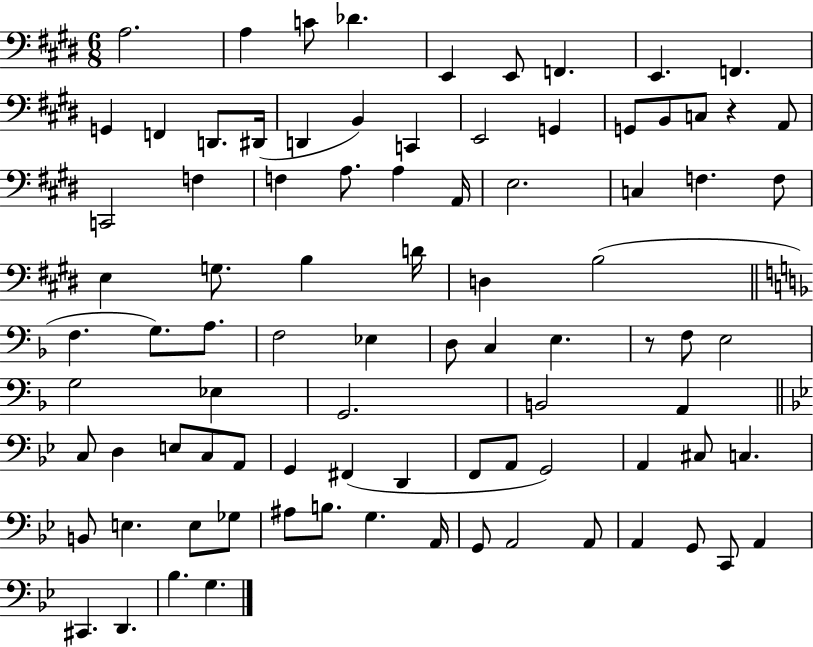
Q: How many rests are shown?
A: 2